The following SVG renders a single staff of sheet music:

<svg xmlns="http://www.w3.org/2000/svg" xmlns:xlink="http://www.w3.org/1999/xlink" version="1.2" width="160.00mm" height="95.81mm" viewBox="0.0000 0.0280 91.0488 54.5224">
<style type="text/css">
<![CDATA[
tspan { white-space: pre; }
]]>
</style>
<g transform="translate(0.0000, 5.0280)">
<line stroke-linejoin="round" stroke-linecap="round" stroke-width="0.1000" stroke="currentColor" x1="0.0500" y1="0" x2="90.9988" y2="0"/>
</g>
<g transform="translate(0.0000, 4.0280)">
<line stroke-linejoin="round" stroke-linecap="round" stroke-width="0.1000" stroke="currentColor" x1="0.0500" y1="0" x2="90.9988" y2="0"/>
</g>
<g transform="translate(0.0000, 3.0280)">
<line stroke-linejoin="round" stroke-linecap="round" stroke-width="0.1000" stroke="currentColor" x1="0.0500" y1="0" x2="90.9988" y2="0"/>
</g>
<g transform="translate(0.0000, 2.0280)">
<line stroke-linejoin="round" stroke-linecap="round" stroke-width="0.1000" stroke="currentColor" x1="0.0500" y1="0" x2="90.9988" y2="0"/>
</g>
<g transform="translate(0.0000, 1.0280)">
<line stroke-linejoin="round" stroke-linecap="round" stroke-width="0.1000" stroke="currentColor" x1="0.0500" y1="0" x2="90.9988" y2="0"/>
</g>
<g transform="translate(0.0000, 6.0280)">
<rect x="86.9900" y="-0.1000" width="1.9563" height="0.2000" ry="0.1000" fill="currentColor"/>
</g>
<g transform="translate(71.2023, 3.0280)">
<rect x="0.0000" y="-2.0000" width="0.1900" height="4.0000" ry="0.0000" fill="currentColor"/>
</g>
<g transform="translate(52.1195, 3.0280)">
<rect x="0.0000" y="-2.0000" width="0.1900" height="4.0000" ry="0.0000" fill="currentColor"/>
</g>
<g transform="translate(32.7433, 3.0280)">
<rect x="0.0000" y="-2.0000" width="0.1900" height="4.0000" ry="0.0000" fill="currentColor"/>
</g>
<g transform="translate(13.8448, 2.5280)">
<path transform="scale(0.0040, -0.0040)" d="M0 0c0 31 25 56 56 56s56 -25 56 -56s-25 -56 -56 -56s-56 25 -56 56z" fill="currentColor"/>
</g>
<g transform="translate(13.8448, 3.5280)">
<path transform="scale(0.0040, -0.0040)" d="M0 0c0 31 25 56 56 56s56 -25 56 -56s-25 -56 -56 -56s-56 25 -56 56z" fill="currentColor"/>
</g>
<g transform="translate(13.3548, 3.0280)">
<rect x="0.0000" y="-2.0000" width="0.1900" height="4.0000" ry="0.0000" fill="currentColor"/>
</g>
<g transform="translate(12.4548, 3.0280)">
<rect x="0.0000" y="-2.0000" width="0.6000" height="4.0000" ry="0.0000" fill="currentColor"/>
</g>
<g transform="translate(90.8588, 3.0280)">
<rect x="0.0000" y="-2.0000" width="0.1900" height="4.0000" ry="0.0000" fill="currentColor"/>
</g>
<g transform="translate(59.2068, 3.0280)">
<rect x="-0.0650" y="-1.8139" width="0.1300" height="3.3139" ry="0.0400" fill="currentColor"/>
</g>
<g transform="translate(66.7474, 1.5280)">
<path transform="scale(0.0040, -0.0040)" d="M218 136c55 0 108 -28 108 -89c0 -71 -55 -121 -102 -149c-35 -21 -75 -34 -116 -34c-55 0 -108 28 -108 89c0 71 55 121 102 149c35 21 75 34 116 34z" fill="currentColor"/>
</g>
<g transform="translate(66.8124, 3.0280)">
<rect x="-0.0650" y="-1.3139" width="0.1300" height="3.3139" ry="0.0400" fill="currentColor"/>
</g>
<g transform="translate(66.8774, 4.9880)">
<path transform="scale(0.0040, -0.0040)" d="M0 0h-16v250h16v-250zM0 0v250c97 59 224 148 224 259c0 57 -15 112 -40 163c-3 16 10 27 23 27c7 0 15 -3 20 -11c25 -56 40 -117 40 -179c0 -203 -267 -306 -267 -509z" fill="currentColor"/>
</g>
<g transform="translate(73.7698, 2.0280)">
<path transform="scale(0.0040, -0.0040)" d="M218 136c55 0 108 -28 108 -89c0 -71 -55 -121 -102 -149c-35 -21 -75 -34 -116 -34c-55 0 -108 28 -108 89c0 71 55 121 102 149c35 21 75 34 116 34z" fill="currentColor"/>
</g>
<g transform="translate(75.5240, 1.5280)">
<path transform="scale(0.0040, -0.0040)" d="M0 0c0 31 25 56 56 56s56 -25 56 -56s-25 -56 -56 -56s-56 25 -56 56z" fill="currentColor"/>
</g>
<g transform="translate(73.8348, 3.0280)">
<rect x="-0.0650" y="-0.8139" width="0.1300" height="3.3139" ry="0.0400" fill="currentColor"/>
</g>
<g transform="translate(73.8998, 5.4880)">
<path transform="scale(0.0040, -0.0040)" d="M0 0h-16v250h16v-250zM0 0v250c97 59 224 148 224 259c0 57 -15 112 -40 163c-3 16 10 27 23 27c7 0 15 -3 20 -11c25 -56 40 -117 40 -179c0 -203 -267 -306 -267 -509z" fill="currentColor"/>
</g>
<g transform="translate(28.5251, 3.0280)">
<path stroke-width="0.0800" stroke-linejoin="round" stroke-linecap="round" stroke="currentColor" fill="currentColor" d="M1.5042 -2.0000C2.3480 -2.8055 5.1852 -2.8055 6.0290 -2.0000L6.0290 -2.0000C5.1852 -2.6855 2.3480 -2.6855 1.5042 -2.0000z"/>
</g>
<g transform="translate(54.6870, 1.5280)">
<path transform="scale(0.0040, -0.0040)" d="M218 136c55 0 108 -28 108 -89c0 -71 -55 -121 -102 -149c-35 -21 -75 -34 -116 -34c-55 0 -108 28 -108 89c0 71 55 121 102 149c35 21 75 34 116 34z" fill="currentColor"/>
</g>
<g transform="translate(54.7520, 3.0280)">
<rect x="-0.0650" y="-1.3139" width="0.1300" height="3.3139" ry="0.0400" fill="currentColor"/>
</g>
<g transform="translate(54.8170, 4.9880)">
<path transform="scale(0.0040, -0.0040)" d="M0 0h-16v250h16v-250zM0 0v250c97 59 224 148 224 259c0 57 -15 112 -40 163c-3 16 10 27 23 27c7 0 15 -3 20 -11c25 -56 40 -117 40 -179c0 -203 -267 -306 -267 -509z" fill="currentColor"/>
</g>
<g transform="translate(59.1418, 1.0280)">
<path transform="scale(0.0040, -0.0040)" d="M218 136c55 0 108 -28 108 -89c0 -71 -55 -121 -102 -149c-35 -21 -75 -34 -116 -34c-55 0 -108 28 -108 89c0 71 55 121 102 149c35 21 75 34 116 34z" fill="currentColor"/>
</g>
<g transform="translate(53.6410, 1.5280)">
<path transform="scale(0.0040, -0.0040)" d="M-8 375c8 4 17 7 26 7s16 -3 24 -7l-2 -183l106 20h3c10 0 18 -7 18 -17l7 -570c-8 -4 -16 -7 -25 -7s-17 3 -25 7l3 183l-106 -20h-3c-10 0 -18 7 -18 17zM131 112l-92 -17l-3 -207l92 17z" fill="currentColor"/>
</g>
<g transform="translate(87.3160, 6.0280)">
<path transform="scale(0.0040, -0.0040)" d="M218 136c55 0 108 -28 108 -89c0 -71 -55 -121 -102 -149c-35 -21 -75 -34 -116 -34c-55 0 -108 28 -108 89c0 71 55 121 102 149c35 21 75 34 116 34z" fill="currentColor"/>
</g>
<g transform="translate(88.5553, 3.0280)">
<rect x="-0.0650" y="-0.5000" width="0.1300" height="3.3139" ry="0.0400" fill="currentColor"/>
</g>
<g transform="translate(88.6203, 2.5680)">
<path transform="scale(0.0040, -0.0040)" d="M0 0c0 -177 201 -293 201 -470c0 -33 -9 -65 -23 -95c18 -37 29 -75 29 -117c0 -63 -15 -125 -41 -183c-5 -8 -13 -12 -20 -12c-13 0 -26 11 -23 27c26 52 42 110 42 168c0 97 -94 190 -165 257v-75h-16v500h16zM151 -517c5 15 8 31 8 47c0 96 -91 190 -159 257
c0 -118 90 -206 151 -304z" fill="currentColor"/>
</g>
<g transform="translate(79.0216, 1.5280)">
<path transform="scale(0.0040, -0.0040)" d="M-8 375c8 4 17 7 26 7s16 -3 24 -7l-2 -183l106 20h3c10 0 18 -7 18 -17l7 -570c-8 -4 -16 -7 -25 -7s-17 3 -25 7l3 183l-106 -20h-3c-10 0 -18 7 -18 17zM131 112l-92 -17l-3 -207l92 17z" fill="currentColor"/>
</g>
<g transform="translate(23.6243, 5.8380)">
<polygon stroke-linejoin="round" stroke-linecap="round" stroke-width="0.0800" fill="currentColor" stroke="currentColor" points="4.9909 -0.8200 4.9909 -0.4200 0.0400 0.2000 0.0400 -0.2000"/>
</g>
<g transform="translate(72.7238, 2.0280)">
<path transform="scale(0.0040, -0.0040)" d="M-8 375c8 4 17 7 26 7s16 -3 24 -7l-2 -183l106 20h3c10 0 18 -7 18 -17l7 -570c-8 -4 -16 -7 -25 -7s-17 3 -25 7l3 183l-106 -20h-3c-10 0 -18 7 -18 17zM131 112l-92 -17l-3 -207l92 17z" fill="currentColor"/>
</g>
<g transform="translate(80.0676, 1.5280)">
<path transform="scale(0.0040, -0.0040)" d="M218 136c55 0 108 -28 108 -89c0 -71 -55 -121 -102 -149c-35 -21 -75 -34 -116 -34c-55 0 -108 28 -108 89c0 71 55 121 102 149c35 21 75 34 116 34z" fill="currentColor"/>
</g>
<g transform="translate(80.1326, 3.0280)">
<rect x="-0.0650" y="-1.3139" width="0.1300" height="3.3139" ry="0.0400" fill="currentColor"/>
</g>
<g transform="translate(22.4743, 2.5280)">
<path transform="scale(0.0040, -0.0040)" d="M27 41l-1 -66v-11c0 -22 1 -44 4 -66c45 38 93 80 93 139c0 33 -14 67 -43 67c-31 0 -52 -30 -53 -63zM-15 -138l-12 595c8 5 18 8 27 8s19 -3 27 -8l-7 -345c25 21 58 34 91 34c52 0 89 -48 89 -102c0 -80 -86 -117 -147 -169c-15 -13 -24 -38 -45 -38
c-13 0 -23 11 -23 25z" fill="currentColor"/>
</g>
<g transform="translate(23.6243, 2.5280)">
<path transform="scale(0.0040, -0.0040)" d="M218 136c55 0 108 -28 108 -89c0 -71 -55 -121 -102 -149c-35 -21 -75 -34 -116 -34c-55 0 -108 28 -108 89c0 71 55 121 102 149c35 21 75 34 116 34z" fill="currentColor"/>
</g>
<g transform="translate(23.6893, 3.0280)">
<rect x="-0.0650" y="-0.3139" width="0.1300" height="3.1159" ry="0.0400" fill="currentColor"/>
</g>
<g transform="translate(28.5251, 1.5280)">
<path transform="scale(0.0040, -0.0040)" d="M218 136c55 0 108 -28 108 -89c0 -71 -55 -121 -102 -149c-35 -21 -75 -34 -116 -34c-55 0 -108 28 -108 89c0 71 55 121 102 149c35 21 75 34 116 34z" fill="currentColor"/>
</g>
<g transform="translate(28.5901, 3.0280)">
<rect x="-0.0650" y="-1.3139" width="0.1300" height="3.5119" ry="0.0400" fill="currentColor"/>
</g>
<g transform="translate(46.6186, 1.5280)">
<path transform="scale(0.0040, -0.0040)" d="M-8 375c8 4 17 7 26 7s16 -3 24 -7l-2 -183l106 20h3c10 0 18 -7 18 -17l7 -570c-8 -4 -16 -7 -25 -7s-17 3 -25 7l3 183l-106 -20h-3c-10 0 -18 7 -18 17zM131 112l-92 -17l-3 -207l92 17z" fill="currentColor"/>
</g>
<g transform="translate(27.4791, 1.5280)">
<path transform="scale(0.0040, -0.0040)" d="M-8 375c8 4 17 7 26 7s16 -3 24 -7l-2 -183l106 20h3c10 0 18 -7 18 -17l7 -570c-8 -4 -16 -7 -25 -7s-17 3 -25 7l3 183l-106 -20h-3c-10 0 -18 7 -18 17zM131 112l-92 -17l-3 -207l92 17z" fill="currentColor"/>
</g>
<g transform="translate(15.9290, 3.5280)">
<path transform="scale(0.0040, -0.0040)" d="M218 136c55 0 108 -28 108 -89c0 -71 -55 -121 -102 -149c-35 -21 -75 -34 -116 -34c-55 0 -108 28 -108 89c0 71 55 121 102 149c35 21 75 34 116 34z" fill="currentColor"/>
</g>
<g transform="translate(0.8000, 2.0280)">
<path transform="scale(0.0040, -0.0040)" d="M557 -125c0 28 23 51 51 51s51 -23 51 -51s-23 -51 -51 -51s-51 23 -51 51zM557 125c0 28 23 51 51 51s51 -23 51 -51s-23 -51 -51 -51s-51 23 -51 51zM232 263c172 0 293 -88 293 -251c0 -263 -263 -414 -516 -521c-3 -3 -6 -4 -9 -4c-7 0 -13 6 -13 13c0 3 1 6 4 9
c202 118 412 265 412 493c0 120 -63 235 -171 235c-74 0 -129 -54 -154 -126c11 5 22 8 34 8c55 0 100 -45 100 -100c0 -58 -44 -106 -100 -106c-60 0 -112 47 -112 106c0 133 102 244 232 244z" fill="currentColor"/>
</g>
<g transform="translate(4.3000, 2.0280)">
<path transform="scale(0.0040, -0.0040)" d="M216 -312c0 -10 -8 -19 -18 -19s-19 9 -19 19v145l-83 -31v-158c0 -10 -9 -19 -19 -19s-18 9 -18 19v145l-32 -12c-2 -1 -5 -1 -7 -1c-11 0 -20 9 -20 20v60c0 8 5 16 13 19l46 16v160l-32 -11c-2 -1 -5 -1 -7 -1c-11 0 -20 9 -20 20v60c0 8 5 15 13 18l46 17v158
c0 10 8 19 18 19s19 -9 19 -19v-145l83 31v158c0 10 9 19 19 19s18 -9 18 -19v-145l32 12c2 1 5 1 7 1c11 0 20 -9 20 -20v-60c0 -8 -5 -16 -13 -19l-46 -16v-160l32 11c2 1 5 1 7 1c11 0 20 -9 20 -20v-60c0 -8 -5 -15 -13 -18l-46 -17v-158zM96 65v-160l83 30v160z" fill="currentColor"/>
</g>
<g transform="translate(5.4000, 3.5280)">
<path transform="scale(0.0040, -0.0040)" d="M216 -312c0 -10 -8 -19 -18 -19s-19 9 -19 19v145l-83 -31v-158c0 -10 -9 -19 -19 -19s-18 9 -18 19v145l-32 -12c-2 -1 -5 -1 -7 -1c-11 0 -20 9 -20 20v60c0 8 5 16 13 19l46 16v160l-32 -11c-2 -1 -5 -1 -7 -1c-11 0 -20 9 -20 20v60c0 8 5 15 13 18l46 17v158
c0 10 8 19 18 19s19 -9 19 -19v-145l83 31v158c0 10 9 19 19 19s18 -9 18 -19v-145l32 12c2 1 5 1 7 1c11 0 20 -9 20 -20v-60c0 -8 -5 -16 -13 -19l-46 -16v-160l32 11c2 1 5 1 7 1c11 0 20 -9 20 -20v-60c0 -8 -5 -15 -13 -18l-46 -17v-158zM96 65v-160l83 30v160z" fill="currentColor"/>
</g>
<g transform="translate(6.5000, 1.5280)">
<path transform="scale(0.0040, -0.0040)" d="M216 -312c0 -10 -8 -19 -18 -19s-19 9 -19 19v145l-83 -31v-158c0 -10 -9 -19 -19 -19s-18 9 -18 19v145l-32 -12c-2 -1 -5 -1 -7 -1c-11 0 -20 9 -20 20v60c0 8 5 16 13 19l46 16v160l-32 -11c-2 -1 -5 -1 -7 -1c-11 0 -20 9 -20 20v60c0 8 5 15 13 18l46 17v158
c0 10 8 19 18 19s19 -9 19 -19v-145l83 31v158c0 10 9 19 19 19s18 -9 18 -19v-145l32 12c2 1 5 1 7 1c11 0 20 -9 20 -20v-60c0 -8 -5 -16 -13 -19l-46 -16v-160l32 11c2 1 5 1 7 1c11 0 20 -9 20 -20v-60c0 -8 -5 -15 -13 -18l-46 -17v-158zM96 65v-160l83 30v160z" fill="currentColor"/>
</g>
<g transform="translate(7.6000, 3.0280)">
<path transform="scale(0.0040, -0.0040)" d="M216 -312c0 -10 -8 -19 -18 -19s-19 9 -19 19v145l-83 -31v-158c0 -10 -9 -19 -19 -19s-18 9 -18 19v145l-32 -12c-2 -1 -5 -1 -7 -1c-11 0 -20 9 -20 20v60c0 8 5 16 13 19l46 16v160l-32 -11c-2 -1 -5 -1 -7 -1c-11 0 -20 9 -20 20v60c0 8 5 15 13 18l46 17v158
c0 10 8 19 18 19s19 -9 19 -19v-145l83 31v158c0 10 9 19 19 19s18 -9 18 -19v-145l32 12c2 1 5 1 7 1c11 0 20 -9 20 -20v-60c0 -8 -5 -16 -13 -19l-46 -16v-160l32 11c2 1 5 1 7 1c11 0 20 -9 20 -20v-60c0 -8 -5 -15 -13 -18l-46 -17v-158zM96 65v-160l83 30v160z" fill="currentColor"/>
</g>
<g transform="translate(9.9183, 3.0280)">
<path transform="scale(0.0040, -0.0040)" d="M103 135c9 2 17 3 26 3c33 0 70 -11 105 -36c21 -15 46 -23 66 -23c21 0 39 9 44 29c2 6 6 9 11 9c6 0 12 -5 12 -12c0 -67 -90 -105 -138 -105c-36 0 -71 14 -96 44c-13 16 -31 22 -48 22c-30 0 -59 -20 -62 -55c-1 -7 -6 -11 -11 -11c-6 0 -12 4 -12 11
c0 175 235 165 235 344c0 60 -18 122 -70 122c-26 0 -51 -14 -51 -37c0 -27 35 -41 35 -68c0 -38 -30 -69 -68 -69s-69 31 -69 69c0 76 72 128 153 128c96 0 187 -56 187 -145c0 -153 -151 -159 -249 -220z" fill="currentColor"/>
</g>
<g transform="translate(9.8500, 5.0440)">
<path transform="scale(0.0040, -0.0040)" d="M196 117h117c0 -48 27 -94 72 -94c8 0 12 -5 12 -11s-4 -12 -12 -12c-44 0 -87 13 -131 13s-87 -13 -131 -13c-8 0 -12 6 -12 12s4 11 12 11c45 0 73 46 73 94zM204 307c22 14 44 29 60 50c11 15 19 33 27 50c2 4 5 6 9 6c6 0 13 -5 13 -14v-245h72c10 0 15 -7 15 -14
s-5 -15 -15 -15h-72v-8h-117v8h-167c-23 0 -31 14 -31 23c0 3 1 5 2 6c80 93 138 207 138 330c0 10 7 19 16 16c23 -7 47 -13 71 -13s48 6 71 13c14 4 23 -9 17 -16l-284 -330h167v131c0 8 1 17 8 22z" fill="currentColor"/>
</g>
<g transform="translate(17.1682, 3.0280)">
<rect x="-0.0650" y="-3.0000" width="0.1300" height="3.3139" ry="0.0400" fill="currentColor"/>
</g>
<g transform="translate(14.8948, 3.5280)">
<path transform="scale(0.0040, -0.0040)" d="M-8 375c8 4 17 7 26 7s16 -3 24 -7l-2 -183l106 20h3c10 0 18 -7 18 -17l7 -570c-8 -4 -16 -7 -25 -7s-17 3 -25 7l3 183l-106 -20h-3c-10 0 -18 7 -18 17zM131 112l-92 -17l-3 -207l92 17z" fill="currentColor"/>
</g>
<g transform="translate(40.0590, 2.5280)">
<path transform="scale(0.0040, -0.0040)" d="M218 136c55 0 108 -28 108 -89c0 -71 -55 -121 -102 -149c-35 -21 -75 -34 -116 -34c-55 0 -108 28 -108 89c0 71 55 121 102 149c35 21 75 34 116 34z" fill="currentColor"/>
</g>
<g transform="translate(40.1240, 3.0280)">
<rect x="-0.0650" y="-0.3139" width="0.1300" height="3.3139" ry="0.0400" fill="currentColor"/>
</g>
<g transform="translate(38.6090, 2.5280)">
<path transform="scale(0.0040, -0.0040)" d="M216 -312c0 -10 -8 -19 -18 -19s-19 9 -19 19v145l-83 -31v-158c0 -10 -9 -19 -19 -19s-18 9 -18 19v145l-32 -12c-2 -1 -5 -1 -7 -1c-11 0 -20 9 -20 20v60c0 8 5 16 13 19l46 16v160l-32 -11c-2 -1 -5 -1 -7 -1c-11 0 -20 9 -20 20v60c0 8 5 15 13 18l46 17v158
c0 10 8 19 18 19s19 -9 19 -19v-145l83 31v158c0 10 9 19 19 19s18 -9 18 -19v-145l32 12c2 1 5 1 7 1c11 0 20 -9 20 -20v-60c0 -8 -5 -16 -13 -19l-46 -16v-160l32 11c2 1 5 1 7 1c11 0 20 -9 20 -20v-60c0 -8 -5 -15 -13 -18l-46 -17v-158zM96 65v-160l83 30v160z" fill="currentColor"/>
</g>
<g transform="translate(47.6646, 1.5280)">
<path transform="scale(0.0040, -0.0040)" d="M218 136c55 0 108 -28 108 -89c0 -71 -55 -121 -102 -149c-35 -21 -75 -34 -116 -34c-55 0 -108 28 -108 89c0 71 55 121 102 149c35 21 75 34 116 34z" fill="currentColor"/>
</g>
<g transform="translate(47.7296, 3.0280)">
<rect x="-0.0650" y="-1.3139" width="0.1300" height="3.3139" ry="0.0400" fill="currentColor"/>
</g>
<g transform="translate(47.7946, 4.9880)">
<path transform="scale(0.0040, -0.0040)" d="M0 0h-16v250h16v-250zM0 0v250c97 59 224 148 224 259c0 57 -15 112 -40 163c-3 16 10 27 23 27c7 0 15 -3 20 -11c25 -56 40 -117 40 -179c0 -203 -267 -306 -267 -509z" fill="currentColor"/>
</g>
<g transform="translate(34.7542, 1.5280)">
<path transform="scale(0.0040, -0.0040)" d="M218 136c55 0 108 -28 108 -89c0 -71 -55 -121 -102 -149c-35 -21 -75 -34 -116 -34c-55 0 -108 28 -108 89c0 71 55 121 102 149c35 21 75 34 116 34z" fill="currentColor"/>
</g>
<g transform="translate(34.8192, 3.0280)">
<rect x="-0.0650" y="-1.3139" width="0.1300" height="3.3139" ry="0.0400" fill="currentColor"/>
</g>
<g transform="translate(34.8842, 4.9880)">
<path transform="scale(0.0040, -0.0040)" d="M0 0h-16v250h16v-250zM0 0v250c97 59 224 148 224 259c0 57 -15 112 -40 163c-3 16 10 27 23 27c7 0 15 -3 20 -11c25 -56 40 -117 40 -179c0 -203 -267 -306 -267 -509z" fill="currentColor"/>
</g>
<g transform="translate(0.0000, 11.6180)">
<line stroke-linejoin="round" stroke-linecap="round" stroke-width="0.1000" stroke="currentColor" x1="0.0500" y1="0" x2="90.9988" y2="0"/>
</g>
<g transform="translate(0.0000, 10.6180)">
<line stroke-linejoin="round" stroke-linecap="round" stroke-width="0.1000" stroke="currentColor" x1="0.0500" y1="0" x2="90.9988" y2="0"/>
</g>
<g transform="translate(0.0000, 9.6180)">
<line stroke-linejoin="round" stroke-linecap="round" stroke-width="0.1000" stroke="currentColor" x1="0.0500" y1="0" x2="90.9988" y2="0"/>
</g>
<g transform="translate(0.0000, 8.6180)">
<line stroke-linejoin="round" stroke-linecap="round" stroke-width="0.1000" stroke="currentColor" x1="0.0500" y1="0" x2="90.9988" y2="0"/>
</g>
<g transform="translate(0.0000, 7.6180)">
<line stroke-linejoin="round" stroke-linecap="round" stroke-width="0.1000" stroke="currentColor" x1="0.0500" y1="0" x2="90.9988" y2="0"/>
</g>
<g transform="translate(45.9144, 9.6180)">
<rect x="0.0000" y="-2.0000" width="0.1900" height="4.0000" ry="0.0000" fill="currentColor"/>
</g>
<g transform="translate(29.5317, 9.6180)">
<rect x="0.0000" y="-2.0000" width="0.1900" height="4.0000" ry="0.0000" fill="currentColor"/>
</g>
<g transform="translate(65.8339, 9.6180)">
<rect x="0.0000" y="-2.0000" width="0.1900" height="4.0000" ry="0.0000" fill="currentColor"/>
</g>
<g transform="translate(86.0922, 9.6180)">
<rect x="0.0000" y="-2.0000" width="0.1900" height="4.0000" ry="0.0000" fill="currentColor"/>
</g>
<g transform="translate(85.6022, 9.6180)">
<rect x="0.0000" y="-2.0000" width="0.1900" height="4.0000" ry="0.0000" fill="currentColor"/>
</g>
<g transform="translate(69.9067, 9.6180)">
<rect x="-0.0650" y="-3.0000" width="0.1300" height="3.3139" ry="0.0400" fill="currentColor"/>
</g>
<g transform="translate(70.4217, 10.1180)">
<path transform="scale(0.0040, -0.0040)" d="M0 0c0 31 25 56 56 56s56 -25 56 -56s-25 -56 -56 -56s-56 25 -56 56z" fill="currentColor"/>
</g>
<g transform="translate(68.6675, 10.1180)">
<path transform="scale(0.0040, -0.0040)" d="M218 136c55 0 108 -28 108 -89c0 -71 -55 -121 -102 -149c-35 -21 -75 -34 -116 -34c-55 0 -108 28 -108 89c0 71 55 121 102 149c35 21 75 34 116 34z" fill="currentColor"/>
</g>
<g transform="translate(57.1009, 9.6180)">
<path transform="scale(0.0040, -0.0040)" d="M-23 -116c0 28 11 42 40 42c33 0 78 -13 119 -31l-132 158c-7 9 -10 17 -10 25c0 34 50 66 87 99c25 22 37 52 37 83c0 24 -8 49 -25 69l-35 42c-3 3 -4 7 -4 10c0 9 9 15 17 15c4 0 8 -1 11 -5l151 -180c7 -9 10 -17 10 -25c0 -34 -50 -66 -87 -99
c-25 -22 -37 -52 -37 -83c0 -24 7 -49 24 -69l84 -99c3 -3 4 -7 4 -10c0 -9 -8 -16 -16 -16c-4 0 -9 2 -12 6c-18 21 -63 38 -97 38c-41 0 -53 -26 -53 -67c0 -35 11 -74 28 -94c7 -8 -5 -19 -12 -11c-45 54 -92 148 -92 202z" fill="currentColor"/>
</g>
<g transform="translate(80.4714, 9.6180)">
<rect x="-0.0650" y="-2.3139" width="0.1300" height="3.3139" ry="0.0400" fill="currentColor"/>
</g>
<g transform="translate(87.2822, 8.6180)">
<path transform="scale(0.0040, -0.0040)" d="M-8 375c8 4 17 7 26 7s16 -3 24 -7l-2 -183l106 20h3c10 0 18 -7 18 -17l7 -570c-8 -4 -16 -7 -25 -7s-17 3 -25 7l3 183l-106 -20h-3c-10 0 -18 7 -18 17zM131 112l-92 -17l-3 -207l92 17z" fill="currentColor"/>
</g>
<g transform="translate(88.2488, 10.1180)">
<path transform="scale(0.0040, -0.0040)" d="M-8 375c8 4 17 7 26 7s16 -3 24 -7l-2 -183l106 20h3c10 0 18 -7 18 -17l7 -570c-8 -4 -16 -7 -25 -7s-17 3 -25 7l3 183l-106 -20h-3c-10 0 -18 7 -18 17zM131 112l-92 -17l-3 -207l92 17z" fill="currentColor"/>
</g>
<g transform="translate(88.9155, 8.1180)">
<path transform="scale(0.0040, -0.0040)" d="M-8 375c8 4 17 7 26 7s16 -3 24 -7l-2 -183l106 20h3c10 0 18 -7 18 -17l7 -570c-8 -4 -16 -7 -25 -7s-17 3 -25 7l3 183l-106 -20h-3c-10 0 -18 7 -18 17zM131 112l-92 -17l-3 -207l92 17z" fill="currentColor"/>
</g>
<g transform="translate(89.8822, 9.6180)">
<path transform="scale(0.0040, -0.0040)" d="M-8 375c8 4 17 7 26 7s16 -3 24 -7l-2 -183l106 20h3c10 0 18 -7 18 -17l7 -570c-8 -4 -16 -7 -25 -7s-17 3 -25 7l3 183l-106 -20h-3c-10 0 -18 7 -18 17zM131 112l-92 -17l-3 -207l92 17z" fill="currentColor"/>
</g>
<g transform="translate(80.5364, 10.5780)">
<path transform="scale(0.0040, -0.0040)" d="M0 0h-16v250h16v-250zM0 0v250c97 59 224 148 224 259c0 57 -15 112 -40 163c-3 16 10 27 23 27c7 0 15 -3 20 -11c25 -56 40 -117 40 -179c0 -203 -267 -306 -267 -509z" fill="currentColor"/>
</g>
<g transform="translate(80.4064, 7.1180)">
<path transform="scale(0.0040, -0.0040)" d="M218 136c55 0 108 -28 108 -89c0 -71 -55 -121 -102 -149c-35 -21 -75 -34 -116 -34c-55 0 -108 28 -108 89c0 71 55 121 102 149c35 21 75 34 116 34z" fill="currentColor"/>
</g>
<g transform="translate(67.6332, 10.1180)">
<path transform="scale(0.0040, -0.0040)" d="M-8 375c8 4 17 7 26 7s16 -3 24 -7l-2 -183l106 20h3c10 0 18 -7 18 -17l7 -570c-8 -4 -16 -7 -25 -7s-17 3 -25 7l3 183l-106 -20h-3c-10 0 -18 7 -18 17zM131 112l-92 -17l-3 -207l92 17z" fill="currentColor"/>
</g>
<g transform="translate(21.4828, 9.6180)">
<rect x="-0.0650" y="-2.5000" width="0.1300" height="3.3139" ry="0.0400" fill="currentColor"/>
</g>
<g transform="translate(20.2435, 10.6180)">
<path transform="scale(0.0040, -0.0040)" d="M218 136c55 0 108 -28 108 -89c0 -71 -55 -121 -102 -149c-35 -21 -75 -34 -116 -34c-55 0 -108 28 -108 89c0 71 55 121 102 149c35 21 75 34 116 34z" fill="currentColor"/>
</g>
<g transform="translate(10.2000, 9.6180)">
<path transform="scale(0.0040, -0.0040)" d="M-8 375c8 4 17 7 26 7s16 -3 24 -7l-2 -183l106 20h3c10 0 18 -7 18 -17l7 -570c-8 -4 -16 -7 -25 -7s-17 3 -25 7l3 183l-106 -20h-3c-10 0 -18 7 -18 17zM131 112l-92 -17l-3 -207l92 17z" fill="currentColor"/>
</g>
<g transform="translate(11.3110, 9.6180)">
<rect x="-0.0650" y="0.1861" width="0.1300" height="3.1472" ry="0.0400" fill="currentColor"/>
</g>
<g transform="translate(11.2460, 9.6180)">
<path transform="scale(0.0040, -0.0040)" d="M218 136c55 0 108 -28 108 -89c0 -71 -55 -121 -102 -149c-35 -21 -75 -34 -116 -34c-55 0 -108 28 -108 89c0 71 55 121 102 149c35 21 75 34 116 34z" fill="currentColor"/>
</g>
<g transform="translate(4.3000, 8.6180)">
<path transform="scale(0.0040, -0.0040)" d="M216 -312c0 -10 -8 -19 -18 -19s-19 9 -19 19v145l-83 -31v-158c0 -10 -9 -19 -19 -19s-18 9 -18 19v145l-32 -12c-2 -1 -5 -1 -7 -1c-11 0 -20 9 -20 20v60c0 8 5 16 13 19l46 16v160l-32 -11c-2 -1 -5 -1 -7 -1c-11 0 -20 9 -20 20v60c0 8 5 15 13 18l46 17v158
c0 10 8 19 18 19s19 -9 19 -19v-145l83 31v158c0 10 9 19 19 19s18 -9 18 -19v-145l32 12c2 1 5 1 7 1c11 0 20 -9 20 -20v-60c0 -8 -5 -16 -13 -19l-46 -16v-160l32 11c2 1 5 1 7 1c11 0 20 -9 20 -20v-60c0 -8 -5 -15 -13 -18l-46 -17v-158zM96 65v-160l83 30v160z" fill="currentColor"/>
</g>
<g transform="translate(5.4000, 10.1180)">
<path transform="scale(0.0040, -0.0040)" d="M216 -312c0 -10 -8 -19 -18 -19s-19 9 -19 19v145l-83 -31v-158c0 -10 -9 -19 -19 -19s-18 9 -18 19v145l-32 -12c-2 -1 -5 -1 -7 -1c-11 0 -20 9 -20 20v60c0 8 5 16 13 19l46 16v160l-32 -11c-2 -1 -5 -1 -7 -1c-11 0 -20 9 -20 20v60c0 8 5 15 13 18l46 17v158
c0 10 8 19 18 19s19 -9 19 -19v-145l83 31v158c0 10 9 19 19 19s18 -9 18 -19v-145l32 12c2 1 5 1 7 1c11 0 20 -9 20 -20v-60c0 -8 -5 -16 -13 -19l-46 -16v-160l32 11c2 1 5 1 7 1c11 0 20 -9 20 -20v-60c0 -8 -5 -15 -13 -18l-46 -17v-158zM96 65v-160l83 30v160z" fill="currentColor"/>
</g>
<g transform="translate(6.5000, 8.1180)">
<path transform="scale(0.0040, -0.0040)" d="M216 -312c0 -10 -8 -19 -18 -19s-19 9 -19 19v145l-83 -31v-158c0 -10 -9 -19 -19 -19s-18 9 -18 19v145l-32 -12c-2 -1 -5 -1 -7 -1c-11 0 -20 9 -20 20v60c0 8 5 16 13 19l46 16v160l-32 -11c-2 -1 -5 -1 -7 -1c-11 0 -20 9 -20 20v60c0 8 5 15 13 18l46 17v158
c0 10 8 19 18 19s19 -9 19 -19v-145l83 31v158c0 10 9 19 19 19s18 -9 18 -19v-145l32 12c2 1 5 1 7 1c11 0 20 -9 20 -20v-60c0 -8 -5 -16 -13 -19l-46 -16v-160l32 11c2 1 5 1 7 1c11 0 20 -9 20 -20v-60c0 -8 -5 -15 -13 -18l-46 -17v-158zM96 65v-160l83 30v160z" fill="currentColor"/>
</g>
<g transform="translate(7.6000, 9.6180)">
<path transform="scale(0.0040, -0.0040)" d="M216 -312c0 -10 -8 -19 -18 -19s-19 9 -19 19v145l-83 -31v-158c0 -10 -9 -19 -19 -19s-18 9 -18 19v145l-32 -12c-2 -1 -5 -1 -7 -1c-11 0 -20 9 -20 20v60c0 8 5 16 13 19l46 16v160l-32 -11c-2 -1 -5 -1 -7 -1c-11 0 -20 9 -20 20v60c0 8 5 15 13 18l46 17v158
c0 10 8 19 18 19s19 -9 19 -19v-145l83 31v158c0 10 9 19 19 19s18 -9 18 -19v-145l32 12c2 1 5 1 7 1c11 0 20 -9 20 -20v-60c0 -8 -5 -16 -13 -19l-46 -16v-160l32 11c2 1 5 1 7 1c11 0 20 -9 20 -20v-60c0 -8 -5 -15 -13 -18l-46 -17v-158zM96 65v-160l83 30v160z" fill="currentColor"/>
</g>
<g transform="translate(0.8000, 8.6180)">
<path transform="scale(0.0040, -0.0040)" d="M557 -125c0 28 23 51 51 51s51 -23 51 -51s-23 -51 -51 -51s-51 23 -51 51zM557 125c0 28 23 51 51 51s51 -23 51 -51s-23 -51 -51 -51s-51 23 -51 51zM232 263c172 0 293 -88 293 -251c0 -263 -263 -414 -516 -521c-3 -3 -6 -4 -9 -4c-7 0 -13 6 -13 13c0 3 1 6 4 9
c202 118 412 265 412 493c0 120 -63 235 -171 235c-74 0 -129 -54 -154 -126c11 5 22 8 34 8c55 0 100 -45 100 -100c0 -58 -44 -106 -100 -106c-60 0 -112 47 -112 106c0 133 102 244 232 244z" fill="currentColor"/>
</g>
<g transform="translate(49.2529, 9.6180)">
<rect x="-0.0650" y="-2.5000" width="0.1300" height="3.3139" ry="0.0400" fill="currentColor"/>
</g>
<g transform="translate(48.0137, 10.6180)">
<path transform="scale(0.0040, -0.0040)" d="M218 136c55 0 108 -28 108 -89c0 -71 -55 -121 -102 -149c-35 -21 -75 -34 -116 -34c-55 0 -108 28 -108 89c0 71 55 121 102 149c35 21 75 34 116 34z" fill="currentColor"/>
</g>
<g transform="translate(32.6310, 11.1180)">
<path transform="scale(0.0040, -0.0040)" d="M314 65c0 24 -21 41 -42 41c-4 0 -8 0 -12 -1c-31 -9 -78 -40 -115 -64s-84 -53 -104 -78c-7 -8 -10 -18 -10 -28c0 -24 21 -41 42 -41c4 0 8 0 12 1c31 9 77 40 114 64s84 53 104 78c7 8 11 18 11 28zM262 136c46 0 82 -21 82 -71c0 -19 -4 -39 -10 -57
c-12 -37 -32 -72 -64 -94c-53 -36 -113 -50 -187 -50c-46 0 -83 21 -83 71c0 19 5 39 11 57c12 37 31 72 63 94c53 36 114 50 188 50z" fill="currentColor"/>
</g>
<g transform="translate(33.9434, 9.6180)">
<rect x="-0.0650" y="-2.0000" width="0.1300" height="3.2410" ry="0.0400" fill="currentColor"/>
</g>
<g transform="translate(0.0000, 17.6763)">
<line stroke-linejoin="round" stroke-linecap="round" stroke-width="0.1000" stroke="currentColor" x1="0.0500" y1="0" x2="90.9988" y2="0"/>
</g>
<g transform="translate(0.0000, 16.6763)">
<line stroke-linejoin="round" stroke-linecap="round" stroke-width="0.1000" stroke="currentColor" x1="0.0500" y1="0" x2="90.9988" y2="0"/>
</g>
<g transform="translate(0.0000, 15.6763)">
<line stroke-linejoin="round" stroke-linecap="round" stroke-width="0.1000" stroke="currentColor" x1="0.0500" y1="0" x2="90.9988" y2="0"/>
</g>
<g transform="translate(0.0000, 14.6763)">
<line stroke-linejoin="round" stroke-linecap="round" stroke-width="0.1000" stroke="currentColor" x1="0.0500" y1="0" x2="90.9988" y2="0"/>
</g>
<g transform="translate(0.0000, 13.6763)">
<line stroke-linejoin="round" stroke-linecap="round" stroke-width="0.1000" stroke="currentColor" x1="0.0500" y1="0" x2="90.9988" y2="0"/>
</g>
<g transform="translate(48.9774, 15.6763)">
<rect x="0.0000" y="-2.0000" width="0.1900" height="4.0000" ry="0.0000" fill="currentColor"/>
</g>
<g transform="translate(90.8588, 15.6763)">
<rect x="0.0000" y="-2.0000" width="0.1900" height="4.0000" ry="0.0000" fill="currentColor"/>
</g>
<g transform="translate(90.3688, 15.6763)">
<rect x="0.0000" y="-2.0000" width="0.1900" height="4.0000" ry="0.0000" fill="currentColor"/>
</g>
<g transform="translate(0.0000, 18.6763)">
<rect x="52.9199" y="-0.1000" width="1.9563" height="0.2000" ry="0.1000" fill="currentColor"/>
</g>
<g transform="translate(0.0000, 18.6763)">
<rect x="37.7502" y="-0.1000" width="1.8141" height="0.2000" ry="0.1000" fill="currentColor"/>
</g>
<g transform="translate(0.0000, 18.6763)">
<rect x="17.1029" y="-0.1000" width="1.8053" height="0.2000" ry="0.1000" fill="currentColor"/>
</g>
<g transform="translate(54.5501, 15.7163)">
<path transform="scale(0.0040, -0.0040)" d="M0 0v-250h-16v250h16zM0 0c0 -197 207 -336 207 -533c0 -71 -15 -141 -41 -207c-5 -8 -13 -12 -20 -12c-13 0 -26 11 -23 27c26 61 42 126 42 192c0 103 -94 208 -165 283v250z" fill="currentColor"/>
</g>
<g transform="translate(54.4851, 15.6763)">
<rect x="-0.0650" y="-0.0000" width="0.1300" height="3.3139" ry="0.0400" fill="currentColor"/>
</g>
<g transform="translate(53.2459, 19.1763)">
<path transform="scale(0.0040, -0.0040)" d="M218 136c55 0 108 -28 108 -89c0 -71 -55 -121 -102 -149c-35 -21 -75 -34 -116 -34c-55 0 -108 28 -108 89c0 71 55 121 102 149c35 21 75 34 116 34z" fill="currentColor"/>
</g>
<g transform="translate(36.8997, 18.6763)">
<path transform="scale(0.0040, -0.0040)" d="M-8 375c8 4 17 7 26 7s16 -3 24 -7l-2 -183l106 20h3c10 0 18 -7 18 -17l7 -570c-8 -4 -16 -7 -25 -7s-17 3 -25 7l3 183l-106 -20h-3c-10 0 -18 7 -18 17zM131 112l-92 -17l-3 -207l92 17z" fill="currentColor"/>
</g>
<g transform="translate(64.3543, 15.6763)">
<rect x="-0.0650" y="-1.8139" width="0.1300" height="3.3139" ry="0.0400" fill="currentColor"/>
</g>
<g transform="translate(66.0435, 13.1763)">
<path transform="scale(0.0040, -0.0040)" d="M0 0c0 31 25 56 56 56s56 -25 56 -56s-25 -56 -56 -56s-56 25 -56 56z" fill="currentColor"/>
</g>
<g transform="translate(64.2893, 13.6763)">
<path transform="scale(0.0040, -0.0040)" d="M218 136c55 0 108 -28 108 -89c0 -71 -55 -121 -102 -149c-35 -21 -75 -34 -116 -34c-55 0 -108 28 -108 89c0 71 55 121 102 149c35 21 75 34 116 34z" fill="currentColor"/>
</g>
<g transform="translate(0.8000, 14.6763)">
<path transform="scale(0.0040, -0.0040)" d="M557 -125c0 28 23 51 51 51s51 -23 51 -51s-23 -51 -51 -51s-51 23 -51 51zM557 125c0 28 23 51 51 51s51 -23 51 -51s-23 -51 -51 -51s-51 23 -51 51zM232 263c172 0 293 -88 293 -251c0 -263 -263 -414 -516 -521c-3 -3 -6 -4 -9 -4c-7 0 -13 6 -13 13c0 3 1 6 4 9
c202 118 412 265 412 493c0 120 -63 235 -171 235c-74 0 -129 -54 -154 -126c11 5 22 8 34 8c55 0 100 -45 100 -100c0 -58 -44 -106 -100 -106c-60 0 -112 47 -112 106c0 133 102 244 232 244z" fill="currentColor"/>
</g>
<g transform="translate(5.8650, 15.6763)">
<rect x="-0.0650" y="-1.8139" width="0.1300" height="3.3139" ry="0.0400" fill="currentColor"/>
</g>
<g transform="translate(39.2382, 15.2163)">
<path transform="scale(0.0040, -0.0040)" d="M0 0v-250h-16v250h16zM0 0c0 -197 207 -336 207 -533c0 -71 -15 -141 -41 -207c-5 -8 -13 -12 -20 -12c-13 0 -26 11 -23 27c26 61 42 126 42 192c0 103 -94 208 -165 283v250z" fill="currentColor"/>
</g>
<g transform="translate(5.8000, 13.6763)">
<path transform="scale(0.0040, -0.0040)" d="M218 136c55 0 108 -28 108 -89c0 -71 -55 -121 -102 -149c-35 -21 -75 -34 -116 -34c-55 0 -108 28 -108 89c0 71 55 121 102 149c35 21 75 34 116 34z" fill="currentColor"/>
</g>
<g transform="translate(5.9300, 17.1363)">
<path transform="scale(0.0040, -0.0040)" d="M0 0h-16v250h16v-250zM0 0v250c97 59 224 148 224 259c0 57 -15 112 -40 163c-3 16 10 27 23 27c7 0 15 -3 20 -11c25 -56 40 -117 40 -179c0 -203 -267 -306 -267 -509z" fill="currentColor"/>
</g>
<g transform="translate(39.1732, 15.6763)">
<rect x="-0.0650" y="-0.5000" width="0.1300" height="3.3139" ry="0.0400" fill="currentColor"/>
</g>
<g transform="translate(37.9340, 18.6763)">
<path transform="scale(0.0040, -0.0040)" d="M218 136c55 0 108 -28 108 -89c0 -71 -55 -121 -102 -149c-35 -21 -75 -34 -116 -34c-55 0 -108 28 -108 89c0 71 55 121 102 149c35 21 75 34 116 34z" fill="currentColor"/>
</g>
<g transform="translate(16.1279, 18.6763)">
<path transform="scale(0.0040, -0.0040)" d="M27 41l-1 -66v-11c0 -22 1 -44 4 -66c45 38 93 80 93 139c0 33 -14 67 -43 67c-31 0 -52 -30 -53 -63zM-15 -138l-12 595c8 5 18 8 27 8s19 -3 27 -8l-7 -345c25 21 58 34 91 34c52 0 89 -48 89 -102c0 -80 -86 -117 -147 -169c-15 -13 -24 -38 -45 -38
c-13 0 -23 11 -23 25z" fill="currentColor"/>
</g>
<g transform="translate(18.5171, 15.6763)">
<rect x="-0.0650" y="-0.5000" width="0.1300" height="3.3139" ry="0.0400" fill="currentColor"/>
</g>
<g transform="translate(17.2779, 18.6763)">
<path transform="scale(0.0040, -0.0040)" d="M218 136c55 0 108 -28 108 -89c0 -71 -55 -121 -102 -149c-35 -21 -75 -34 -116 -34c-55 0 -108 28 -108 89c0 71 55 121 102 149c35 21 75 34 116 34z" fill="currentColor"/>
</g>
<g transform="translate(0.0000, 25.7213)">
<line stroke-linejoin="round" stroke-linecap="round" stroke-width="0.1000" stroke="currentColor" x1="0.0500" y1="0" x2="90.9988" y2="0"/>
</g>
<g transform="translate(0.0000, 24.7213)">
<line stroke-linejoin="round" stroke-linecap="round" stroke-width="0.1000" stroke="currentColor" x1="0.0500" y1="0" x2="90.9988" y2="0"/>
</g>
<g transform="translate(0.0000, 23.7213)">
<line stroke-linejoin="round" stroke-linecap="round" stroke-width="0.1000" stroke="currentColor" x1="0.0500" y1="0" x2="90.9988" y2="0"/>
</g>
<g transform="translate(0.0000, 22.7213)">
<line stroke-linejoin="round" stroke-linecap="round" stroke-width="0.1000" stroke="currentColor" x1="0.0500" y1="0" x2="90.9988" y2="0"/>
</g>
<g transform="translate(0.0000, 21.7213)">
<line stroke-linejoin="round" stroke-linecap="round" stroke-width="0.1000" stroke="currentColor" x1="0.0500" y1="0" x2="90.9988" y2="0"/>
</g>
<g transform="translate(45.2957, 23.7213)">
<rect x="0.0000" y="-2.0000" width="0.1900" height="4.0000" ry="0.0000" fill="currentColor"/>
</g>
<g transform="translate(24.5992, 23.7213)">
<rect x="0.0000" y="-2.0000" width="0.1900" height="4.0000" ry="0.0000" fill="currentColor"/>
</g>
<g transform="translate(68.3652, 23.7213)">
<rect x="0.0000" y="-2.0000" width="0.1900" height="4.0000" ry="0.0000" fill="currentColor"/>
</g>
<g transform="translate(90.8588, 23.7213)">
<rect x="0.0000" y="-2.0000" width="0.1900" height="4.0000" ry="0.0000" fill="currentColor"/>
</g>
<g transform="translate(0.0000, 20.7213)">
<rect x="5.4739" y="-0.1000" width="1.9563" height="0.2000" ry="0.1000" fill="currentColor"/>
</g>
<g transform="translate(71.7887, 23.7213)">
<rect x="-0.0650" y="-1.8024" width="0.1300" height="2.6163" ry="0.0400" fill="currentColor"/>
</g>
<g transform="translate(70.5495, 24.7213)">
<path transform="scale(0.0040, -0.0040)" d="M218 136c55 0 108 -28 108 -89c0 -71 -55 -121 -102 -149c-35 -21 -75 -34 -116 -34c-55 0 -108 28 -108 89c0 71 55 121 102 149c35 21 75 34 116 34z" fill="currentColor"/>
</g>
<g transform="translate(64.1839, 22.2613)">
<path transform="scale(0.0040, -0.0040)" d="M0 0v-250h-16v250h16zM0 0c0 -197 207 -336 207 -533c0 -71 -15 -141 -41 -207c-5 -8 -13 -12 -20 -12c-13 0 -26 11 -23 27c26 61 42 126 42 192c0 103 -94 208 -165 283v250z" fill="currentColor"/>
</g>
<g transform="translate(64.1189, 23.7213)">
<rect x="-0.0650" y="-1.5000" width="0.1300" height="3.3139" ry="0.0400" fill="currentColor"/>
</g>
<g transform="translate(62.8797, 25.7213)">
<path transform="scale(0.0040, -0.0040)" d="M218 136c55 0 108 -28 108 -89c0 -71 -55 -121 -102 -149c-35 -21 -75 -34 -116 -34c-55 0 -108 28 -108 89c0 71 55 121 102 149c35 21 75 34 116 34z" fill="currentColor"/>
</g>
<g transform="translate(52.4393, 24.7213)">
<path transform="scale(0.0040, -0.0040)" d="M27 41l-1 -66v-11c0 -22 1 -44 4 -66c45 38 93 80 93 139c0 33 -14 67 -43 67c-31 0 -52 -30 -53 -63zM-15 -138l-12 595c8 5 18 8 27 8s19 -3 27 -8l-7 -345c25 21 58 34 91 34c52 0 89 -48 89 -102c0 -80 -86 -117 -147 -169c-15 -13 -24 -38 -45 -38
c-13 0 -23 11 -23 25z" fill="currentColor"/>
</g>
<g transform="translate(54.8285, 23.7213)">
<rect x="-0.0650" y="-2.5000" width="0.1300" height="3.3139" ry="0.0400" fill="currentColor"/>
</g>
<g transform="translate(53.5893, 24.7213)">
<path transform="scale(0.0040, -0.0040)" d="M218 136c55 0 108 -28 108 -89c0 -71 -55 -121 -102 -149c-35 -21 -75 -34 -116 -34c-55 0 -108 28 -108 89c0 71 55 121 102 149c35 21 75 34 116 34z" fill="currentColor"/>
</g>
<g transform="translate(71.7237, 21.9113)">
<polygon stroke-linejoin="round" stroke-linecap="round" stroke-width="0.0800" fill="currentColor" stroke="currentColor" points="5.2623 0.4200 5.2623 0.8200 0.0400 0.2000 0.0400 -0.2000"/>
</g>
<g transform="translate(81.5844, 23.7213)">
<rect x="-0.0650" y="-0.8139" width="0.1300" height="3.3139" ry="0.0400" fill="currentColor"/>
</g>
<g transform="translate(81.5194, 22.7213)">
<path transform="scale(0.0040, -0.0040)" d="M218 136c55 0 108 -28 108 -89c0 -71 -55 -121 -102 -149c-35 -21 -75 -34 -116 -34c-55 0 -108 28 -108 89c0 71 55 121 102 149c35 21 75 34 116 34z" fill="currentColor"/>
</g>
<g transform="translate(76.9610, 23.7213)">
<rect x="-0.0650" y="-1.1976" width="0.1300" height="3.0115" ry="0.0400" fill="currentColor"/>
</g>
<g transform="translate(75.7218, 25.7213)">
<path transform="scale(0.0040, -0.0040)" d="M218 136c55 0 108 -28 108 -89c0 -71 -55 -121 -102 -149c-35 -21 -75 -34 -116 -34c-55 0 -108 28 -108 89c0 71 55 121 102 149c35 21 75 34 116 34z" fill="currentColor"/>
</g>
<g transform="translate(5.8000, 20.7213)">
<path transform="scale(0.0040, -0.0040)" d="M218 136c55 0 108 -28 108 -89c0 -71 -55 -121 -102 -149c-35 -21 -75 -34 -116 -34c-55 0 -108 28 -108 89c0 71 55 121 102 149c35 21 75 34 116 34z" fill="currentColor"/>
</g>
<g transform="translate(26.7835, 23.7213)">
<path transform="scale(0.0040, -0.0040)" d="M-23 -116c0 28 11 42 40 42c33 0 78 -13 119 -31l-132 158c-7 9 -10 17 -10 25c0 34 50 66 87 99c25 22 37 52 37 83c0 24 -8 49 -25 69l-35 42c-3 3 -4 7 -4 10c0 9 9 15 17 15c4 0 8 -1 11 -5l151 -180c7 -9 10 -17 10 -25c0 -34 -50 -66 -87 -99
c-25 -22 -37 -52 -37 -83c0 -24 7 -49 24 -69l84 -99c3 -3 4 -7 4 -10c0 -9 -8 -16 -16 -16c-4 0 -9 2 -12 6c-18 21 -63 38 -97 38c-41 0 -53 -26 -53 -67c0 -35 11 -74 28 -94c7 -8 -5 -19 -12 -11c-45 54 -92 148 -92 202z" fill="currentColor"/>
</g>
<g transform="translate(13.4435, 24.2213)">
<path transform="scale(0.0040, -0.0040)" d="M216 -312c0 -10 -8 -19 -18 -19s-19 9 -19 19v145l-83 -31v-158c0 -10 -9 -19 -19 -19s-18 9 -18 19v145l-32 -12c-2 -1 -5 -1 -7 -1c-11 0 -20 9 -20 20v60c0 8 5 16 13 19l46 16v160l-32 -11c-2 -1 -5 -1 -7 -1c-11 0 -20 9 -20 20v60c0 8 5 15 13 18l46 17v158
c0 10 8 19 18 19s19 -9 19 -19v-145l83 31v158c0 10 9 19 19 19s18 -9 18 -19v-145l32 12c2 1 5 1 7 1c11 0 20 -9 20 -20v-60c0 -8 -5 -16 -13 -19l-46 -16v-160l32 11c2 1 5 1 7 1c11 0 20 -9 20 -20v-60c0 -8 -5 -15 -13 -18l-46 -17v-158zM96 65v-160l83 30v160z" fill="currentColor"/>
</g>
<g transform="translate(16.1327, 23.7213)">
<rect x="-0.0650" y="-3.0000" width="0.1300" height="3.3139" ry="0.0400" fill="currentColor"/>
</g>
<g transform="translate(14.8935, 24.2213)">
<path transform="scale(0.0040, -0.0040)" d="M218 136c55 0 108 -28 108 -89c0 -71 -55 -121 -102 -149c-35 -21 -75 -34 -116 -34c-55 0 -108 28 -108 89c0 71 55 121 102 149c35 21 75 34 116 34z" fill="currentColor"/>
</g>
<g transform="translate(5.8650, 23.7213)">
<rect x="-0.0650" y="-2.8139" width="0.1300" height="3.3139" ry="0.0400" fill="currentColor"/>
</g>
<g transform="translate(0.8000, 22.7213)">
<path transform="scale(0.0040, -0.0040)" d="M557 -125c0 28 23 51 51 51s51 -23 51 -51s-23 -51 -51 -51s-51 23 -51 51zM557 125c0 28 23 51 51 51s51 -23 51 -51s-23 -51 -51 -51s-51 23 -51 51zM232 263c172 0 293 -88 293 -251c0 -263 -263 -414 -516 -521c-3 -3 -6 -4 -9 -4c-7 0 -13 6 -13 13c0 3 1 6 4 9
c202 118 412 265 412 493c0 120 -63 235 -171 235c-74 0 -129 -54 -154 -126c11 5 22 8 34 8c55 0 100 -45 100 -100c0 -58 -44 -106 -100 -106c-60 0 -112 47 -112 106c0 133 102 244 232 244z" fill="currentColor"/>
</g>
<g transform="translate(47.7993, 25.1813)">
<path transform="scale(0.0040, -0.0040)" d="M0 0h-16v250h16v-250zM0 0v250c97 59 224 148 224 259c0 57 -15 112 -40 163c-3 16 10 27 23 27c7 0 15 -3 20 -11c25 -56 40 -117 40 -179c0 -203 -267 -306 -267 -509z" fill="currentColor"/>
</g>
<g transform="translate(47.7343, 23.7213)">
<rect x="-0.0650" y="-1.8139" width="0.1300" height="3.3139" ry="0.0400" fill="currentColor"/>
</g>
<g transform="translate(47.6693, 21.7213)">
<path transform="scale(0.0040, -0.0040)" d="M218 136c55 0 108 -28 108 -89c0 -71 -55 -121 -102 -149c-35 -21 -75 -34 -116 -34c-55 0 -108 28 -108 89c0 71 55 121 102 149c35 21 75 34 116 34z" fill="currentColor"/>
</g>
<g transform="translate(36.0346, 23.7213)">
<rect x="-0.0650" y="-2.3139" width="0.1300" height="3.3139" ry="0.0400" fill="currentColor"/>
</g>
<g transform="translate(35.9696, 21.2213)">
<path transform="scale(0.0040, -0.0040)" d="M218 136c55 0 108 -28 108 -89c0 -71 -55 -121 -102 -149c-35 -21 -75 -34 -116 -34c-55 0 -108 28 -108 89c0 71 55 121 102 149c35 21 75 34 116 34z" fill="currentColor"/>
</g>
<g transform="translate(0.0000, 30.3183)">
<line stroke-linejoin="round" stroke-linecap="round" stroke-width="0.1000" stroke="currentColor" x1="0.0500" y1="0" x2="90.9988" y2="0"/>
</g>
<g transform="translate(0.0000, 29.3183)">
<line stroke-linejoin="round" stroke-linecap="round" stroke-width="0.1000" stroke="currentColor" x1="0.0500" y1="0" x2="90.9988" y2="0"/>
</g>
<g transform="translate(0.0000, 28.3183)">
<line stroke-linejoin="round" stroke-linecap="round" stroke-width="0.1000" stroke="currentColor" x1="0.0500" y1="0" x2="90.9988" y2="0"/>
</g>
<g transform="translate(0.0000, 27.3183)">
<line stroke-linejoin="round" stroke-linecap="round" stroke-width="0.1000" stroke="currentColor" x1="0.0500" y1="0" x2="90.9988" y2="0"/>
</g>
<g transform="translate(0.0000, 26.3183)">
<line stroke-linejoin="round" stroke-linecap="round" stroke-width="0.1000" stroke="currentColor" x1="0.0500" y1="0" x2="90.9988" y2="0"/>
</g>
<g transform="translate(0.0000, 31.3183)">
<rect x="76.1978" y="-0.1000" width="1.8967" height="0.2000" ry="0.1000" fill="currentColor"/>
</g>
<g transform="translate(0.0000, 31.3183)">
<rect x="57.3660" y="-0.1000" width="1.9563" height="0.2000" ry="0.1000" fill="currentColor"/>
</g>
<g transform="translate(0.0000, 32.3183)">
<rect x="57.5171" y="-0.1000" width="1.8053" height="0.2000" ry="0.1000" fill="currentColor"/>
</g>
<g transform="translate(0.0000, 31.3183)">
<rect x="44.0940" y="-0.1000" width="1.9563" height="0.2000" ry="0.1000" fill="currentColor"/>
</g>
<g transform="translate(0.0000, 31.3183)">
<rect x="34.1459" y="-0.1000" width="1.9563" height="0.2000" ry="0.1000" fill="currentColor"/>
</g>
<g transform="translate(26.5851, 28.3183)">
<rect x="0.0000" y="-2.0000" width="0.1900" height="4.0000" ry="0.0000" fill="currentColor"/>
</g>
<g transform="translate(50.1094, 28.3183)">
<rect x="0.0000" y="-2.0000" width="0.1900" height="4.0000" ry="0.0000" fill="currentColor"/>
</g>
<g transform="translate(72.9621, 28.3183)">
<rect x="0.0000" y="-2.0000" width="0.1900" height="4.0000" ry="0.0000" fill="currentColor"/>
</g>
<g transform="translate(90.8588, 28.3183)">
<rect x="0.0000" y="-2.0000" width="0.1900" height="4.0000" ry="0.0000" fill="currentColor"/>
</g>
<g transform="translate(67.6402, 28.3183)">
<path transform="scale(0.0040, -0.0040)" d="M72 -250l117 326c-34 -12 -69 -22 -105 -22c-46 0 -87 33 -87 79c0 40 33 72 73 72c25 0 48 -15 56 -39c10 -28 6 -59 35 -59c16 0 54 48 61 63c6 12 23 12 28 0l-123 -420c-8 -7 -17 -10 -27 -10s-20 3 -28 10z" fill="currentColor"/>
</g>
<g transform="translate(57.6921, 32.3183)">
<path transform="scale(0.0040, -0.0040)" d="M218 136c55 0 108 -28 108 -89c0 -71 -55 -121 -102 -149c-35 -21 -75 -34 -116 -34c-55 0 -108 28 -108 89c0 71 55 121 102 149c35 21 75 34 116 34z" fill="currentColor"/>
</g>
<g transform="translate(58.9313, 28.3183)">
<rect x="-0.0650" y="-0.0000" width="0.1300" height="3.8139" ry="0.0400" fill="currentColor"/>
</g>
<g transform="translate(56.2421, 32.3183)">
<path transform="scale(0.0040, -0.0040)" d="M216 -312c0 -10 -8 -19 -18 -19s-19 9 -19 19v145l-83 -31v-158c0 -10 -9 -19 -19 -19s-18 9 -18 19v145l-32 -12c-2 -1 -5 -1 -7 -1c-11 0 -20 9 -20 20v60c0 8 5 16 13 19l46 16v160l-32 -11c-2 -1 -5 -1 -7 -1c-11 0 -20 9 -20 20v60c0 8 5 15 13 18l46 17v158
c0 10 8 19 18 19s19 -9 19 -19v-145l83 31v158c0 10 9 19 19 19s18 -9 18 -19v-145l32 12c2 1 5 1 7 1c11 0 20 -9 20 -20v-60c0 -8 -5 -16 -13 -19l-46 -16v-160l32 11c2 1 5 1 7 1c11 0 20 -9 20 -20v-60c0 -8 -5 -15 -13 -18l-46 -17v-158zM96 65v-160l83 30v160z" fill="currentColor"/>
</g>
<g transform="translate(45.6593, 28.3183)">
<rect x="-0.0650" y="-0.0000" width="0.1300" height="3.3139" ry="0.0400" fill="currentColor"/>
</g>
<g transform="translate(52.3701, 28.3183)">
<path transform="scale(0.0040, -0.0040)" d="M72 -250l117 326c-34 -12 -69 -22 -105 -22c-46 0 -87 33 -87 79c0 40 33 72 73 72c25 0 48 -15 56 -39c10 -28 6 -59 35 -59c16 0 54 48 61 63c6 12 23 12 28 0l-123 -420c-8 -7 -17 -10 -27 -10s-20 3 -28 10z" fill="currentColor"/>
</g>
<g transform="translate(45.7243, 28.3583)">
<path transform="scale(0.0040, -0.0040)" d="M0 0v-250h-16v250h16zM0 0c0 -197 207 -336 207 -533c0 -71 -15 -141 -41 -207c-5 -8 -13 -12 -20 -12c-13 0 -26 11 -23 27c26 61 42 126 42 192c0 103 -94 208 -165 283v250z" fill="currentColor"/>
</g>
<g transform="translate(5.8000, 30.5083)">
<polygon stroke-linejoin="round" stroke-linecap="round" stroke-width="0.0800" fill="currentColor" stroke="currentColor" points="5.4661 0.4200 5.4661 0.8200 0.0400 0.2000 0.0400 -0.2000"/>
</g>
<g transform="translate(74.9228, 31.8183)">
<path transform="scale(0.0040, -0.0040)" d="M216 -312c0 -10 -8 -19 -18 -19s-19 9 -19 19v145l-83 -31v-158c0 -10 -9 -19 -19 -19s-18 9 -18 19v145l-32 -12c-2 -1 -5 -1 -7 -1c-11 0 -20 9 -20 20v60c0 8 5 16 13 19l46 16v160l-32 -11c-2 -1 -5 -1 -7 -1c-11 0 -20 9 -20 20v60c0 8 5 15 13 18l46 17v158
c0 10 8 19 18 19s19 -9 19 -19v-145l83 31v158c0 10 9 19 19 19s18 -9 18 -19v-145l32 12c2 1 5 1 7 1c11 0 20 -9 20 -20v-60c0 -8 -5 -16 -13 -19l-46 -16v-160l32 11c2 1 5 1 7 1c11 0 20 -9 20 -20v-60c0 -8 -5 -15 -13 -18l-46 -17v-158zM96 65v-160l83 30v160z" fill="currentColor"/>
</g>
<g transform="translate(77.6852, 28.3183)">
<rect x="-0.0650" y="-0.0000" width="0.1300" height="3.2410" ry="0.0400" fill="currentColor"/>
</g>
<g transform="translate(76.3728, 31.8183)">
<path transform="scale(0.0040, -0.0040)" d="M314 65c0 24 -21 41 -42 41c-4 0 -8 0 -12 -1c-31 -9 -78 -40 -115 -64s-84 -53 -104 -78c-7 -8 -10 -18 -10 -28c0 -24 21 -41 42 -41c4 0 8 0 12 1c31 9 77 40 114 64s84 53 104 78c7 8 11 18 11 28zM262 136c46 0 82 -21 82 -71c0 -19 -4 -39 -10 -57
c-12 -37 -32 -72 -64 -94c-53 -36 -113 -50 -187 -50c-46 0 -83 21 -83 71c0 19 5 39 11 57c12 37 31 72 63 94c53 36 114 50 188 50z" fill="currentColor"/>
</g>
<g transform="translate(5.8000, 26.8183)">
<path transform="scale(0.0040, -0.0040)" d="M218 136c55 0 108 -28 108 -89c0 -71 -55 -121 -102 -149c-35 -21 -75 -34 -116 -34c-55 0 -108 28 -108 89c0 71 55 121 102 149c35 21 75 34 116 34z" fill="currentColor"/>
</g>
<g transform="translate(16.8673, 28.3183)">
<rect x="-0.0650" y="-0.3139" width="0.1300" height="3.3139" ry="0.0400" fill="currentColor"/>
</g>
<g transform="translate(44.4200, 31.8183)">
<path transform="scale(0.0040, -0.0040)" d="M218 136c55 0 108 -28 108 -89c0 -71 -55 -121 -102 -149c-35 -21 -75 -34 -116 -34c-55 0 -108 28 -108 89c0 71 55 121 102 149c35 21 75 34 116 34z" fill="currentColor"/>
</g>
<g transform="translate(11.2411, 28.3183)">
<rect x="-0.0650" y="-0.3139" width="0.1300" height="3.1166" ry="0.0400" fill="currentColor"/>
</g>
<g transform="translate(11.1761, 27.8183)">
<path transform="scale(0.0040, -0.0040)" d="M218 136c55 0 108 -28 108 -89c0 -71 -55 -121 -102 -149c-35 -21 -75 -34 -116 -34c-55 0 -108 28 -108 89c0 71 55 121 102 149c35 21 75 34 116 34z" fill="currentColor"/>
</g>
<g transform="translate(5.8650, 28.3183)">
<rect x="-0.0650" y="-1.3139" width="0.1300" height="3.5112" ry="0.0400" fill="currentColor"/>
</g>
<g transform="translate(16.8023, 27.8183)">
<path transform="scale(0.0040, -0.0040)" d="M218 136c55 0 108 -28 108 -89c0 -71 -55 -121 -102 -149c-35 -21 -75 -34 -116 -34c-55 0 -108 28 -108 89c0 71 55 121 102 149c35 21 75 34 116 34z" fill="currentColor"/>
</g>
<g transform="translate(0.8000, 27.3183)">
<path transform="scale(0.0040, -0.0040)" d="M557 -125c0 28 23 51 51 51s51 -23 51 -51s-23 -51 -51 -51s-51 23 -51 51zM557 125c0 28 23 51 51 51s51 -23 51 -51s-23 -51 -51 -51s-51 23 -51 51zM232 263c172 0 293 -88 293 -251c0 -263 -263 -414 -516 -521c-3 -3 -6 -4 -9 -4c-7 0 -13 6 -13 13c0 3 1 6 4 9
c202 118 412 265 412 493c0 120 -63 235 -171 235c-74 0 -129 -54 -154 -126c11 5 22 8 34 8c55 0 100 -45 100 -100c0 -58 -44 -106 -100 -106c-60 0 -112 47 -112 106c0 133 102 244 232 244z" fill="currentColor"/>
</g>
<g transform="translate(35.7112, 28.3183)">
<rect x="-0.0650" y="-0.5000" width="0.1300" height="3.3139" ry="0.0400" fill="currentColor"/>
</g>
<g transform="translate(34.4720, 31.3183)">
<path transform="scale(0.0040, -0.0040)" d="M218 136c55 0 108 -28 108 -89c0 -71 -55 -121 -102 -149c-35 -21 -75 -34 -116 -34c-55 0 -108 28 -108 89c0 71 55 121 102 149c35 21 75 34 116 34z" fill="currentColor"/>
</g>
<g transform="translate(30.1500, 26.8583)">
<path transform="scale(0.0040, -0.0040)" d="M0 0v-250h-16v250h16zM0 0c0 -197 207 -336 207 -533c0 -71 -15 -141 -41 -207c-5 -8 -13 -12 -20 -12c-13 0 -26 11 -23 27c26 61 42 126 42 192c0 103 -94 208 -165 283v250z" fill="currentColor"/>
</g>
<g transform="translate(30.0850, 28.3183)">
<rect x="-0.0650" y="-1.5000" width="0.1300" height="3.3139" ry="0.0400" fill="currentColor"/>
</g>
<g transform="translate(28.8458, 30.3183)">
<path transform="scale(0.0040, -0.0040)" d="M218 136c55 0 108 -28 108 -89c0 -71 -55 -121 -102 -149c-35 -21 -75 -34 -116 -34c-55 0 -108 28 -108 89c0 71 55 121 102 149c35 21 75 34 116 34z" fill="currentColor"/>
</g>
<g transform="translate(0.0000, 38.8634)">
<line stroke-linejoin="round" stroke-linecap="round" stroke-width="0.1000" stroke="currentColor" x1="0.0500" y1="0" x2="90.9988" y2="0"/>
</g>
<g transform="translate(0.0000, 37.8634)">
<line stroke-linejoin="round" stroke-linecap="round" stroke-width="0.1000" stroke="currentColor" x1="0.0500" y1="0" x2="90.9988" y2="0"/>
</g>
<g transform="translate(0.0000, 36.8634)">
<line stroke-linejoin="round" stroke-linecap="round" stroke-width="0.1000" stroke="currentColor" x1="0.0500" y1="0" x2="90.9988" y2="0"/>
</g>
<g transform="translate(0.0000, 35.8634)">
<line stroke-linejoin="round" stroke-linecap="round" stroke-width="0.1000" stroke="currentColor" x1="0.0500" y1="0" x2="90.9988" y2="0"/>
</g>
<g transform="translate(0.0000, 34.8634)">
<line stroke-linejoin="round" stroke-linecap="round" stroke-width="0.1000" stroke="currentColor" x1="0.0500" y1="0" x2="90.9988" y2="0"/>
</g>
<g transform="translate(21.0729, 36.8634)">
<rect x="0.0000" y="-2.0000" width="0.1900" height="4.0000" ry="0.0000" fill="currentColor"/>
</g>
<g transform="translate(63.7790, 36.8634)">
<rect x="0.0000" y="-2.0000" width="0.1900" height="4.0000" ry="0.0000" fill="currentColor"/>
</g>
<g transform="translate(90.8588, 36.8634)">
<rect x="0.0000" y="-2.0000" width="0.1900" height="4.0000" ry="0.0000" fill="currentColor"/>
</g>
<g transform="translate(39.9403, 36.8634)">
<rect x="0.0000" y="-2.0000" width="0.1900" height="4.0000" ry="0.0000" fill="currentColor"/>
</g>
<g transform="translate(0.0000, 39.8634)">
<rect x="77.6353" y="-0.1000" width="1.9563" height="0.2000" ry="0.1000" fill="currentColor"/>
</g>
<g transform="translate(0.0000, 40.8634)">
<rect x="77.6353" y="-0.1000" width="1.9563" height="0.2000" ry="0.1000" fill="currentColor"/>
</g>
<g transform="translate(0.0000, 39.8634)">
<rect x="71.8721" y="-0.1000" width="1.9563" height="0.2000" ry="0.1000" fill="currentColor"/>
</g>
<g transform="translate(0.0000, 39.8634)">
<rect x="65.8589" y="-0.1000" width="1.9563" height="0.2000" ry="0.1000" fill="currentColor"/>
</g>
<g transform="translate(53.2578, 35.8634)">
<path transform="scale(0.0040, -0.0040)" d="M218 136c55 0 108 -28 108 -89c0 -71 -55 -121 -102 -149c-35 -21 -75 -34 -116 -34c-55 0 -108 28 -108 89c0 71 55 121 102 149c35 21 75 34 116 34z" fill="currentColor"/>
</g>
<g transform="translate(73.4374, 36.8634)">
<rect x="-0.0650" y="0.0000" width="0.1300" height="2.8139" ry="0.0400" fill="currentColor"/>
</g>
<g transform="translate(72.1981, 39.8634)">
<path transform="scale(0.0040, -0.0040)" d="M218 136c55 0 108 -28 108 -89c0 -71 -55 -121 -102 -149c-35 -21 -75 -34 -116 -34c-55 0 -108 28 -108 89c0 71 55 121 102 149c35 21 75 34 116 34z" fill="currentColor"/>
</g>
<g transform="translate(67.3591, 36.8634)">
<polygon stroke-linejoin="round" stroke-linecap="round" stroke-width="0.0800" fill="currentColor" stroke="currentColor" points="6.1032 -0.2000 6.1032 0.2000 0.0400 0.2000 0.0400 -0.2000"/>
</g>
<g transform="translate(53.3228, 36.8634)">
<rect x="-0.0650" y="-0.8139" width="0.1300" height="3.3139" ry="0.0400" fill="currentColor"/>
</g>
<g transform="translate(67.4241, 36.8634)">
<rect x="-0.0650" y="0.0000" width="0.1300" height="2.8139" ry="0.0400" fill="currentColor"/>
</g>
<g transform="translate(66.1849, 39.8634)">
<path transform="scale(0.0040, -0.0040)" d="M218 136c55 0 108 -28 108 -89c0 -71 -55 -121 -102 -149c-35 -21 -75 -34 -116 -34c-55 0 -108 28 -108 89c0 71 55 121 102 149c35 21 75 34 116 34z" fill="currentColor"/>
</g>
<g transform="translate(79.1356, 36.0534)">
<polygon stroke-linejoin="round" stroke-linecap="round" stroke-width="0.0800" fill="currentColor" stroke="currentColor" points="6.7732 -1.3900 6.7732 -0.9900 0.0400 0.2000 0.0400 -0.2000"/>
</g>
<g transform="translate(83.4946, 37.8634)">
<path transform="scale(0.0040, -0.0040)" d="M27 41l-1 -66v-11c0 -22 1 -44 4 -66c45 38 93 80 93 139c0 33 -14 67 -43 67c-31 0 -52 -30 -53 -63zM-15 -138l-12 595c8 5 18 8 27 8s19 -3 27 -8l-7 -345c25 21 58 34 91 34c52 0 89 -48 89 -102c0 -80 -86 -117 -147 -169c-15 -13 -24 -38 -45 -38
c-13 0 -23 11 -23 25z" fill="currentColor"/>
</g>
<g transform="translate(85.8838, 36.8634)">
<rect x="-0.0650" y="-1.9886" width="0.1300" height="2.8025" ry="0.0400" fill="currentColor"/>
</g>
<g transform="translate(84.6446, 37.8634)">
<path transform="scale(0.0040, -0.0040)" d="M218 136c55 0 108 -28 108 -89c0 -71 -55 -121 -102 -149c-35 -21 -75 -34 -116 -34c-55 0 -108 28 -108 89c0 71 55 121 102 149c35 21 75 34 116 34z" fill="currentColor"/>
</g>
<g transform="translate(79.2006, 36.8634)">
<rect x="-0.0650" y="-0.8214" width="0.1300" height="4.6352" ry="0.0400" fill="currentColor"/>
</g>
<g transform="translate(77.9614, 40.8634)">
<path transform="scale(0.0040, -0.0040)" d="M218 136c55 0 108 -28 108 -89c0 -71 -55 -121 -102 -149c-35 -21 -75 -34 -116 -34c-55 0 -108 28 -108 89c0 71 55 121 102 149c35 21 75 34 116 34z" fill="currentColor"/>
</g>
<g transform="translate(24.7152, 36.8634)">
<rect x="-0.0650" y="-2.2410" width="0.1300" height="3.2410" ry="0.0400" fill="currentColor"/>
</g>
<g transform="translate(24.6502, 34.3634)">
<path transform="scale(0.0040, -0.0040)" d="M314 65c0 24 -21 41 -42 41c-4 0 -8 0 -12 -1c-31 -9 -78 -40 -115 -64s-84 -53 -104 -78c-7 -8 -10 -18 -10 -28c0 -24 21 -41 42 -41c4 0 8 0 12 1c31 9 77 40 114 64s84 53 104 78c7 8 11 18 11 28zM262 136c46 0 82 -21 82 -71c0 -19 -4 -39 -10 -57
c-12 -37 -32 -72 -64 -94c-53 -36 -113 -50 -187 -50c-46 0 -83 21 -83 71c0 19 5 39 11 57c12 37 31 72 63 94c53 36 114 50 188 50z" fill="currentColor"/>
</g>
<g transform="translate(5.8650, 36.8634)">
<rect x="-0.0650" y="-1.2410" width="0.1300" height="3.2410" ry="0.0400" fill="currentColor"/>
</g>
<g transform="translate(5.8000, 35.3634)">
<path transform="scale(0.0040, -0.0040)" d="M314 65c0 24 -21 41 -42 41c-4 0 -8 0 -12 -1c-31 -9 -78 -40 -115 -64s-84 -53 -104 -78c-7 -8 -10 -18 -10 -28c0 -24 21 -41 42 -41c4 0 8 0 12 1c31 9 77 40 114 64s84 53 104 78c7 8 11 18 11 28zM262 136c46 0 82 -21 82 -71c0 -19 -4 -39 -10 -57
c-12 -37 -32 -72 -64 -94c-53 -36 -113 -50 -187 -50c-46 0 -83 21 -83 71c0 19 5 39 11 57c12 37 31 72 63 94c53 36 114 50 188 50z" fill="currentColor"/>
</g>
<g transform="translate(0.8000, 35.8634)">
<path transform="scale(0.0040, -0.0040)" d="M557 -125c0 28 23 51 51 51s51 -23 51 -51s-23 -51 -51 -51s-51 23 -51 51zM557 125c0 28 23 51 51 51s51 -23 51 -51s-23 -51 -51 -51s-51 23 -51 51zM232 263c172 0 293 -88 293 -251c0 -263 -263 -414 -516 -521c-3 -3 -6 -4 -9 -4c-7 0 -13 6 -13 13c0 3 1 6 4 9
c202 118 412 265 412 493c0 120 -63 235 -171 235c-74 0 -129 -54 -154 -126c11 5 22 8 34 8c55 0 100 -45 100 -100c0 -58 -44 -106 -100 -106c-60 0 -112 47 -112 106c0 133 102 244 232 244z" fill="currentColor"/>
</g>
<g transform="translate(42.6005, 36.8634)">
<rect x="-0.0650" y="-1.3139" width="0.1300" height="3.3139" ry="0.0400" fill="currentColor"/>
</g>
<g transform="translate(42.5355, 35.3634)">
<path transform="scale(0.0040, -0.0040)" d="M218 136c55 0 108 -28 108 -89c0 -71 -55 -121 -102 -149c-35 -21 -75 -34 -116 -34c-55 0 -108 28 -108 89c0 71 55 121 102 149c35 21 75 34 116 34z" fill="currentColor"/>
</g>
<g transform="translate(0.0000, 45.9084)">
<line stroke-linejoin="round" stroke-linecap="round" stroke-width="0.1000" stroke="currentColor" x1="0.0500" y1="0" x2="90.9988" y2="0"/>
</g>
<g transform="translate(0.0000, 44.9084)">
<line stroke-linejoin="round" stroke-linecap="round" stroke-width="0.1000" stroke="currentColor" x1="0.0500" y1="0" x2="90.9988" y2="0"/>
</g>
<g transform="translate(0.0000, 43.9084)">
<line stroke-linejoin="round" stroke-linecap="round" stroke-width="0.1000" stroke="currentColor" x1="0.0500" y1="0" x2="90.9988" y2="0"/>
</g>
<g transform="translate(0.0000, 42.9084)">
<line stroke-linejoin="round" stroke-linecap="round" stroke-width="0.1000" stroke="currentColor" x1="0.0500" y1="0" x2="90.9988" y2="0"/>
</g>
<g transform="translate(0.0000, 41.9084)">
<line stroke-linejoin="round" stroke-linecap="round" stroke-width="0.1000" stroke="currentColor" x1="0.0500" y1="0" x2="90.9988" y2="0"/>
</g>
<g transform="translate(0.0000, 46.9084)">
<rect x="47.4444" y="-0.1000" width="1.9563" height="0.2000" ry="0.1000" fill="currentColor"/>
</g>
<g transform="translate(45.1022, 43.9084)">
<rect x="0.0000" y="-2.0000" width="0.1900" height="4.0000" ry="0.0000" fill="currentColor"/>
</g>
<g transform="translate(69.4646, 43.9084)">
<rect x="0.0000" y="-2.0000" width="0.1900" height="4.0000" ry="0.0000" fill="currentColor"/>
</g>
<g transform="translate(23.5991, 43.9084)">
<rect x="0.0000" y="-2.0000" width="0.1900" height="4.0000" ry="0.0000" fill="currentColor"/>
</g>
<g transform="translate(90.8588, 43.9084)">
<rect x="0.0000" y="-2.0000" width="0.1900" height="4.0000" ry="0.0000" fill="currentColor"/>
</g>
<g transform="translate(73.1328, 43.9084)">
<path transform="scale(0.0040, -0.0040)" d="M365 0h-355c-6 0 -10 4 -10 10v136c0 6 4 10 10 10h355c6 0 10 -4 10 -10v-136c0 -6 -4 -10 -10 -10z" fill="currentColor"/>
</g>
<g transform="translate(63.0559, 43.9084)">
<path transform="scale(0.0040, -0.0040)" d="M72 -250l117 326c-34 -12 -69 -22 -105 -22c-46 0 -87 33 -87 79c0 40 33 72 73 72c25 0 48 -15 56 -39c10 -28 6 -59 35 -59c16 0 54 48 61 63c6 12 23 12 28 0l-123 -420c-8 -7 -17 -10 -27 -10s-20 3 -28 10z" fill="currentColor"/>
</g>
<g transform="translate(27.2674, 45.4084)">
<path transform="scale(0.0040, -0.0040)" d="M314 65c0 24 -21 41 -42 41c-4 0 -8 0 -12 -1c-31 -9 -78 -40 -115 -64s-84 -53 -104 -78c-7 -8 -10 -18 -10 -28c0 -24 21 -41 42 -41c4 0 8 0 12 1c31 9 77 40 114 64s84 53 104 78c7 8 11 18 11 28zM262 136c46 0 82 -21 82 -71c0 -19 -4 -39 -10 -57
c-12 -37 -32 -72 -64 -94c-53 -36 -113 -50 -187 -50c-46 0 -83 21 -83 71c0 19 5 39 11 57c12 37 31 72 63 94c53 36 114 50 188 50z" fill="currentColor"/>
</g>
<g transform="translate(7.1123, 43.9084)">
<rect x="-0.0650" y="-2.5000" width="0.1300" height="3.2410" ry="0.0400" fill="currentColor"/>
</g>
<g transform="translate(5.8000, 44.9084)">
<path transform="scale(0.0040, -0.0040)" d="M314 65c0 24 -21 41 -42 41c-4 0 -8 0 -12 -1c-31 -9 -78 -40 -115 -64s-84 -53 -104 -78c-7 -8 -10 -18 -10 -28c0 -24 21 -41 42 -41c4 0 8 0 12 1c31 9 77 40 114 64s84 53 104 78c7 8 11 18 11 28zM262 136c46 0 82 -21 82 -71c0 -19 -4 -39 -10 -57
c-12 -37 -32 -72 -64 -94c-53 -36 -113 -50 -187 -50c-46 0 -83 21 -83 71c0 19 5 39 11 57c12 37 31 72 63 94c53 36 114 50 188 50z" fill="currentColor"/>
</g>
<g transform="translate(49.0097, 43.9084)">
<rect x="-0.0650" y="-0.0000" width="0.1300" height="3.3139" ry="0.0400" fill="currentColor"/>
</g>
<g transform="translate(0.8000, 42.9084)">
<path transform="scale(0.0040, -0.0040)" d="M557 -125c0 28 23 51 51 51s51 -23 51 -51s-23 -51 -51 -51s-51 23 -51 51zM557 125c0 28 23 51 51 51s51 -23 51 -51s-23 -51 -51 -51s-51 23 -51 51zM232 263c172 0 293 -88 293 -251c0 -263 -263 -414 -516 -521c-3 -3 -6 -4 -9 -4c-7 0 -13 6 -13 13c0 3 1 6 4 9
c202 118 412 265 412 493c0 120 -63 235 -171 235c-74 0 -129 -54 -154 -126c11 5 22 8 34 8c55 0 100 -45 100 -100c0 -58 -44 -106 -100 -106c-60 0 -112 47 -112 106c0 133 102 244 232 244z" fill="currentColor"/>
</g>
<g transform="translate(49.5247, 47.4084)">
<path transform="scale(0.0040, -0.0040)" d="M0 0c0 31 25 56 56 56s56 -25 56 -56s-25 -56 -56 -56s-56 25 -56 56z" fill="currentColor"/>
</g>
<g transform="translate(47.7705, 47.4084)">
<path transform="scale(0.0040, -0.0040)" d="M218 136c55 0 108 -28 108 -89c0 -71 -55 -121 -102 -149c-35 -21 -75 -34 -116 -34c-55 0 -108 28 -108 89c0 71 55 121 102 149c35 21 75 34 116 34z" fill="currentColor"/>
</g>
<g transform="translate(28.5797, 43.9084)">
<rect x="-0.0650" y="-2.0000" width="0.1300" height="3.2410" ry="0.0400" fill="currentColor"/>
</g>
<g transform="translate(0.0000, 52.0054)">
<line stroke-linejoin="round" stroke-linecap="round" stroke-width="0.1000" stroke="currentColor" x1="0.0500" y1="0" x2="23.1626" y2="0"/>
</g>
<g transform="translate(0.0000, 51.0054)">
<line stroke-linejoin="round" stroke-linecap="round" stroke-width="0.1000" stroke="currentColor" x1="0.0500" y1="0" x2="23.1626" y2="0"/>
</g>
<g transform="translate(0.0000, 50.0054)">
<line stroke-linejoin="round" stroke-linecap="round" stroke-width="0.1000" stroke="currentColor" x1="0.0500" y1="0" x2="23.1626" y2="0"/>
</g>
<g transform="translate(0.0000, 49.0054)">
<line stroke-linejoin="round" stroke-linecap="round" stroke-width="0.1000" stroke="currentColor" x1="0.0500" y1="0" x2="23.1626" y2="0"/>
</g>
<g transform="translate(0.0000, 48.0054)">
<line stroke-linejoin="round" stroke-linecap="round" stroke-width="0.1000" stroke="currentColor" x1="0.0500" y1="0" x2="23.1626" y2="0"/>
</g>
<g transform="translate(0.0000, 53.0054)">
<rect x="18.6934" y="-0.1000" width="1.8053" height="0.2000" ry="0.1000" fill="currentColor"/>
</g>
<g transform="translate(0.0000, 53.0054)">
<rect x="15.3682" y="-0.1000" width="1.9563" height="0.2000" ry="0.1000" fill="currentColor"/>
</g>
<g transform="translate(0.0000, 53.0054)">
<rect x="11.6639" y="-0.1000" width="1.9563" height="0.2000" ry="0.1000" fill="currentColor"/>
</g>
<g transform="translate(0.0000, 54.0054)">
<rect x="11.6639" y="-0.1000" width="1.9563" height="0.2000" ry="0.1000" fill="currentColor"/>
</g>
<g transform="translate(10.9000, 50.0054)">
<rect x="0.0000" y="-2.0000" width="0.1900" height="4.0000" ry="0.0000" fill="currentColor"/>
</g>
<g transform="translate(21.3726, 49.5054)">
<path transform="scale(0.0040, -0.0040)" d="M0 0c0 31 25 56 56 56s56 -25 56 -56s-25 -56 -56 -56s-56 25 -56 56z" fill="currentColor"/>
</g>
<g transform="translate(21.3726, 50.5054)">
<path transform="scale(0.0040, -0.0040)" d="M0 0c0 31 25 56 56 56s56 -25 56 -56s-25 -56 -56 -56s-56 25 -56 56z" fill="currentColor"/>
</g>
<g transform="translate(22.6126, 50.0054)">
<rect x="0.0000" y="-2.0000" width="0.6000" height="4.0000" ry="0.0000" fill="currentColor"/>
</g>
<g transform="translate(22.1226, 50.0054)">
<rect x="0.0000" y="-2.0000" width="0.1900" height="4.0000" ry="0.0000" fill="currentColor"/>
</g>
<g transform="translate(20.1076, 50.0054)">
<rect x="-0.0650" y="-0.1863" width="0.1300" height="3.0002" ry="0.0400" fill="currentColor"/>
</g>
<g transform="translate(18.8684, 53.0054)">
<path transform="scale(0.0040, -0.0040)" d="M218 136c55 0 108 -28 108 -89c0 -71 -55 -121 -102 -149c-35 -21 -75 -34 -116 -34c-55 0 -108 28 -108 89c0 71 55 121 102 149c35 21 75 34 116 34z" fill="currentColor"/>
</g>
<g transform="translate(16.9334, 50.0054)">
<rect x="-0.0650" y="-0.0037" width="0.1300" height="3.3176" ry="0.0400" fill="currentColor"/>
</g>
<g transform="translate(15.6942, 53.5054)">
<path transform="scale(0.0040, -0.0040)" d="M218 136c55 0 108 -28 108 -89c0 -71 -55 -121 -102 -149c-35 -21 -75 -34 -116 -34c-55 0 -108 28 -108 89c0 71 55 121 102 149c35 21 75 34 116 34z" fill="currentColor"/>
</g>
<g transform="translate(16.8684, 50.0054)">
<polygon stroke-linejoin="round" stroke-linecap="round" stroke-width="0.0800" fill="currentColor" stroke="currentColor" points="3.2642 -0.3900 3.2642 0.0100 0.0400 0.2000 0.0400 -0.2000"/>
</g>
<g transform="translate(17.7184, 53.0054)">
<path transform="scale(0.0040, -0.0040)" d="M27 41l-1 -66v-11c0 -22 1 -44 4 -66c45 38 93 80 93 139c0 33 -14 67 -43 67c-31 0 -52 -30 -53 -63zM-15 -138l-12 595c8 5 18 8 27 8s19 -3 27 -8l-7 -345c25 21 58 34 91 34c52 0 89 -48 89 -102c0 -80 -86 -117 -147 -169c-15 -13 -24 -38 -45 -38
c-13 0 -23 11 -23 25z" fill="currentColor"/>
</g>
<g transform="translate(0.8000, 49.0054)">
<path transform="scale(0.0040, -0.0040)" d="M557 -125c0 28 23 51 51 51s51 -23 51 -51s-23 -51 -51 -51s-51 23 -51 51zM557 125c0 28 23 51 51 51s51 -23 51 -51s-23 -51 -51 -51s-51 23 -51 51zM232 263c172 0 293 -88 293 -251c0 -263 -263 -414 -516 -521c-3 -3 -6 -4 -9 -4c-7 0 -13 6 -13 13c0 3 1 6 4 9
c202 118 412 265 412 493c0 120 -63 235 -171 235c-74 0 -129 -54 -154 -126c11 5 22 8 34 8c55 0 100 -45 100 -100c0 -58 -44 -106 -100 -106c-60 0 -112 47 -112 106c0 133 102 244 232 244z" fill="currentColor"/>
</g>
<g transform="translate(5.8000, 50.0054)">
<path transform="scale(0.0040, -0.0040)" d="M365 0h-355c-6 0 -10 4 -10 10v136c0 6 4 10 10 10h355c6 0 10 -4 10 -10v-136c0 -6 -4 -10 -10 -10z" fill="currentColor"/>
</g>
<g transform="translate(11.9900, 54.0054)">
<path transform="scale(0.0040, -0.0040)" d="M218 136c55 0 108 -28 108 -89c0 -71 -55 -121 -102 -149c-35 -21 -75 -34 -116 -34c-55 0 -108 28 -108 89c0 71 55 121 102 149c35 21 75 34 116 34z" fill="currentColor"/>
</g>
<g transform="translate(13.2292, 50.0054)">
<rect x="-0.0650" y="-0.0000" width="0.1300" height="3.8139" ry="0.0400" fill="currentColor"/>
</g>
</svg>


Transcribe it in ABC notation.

X:1
T:
M:2/4
L:1/8
K:E clef=bass
|: =C,2 _E, =G,- | =G, ^E,2 =G, | =G, A,2 =G, | =F,3/2 =G,2 E,,/2 |
=D,2 B,,2 | A,,4 | B,,2 z2 | =C,3 B, ||
K:C clef=bass
A, _E,,2 =E,, | D,, A,3 ||
K:Am clef=bass
C2 ^C,2 | z2 B,2 | A, _B,,2 G,, | B,, G,, F,2 |
G, E, E,2 | G,, E,,2 D,, | z ^C,,2 z | ^D,,4 |
G,4 | B,4 | G,2 F,2 | E,, E,, C,, _B,, |
B,,4 | A,,4 | D,,3 z | z4 |
z4 | C,,2 D,, _E,, :|